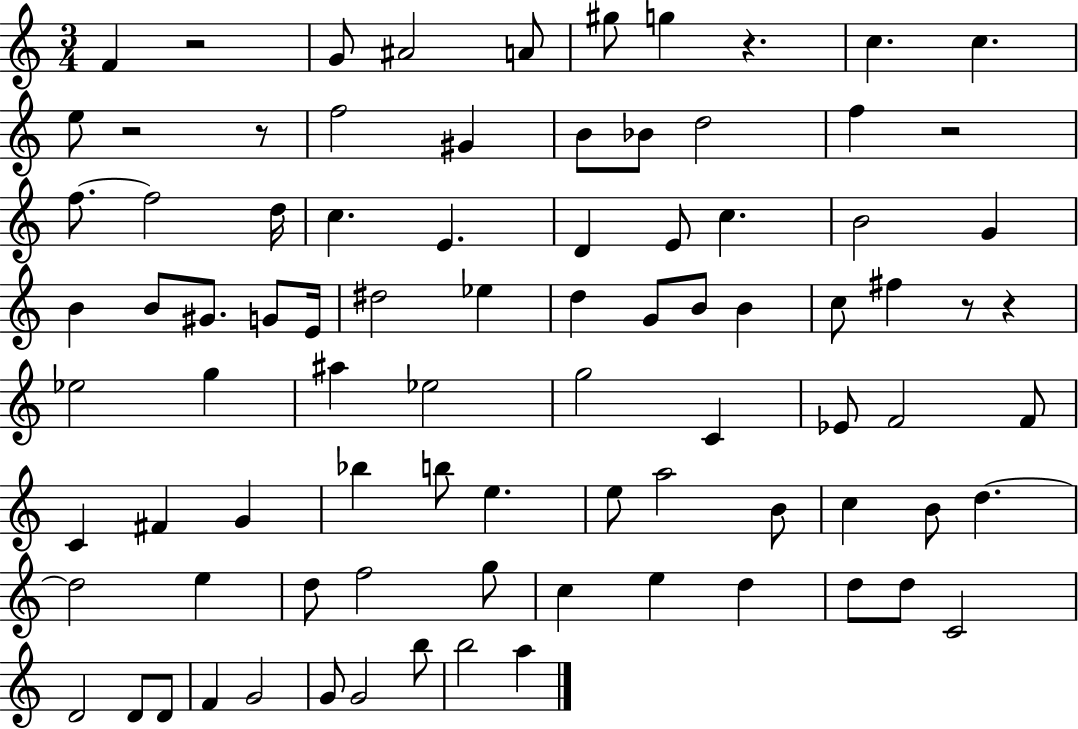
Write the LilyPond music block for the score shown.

{
  \clef treble
  \numericTimeSignature
  \time 3/4
  \key c \major
  f'4 r2 | g'8 ais'2 a'8 | gis''8 g''4 r4. | c''4. c''4. | \break e''8 r2 r8 | f''2 gis'4 | b'8 bes'8 d''2 | f''4 r2 | \break f''8.~ f''2 d''16 | c''4. e'4. | d'4 e'8 c''4. | b'2 g'4 | \break b'4 b'8 gis'8. g'8 e'16 | dis''2 ees''4 | d''4 g'8 b'8 b'4 | c''8 fis''4 r8 r4 | \break ees''2 g''4 | ais''4 ees''2 | g''2 c'4 | ees'8 f'2 f'8 | \break c'4 fis'4 g'4 | bes''4 b''8 e''4. | e''8 a''2 b'8 | c''4 b'8 d''4.~ | \break d''2 e''4 | d''8 f''2 g''8 | c''4 e''4 d''4 | d''8 d''8 c'2 | \break d'2 d'8 d'8 | f'4 g'2 | g'8 g'2 b''8 | b''2 a''4 | \break \bar "|."
}